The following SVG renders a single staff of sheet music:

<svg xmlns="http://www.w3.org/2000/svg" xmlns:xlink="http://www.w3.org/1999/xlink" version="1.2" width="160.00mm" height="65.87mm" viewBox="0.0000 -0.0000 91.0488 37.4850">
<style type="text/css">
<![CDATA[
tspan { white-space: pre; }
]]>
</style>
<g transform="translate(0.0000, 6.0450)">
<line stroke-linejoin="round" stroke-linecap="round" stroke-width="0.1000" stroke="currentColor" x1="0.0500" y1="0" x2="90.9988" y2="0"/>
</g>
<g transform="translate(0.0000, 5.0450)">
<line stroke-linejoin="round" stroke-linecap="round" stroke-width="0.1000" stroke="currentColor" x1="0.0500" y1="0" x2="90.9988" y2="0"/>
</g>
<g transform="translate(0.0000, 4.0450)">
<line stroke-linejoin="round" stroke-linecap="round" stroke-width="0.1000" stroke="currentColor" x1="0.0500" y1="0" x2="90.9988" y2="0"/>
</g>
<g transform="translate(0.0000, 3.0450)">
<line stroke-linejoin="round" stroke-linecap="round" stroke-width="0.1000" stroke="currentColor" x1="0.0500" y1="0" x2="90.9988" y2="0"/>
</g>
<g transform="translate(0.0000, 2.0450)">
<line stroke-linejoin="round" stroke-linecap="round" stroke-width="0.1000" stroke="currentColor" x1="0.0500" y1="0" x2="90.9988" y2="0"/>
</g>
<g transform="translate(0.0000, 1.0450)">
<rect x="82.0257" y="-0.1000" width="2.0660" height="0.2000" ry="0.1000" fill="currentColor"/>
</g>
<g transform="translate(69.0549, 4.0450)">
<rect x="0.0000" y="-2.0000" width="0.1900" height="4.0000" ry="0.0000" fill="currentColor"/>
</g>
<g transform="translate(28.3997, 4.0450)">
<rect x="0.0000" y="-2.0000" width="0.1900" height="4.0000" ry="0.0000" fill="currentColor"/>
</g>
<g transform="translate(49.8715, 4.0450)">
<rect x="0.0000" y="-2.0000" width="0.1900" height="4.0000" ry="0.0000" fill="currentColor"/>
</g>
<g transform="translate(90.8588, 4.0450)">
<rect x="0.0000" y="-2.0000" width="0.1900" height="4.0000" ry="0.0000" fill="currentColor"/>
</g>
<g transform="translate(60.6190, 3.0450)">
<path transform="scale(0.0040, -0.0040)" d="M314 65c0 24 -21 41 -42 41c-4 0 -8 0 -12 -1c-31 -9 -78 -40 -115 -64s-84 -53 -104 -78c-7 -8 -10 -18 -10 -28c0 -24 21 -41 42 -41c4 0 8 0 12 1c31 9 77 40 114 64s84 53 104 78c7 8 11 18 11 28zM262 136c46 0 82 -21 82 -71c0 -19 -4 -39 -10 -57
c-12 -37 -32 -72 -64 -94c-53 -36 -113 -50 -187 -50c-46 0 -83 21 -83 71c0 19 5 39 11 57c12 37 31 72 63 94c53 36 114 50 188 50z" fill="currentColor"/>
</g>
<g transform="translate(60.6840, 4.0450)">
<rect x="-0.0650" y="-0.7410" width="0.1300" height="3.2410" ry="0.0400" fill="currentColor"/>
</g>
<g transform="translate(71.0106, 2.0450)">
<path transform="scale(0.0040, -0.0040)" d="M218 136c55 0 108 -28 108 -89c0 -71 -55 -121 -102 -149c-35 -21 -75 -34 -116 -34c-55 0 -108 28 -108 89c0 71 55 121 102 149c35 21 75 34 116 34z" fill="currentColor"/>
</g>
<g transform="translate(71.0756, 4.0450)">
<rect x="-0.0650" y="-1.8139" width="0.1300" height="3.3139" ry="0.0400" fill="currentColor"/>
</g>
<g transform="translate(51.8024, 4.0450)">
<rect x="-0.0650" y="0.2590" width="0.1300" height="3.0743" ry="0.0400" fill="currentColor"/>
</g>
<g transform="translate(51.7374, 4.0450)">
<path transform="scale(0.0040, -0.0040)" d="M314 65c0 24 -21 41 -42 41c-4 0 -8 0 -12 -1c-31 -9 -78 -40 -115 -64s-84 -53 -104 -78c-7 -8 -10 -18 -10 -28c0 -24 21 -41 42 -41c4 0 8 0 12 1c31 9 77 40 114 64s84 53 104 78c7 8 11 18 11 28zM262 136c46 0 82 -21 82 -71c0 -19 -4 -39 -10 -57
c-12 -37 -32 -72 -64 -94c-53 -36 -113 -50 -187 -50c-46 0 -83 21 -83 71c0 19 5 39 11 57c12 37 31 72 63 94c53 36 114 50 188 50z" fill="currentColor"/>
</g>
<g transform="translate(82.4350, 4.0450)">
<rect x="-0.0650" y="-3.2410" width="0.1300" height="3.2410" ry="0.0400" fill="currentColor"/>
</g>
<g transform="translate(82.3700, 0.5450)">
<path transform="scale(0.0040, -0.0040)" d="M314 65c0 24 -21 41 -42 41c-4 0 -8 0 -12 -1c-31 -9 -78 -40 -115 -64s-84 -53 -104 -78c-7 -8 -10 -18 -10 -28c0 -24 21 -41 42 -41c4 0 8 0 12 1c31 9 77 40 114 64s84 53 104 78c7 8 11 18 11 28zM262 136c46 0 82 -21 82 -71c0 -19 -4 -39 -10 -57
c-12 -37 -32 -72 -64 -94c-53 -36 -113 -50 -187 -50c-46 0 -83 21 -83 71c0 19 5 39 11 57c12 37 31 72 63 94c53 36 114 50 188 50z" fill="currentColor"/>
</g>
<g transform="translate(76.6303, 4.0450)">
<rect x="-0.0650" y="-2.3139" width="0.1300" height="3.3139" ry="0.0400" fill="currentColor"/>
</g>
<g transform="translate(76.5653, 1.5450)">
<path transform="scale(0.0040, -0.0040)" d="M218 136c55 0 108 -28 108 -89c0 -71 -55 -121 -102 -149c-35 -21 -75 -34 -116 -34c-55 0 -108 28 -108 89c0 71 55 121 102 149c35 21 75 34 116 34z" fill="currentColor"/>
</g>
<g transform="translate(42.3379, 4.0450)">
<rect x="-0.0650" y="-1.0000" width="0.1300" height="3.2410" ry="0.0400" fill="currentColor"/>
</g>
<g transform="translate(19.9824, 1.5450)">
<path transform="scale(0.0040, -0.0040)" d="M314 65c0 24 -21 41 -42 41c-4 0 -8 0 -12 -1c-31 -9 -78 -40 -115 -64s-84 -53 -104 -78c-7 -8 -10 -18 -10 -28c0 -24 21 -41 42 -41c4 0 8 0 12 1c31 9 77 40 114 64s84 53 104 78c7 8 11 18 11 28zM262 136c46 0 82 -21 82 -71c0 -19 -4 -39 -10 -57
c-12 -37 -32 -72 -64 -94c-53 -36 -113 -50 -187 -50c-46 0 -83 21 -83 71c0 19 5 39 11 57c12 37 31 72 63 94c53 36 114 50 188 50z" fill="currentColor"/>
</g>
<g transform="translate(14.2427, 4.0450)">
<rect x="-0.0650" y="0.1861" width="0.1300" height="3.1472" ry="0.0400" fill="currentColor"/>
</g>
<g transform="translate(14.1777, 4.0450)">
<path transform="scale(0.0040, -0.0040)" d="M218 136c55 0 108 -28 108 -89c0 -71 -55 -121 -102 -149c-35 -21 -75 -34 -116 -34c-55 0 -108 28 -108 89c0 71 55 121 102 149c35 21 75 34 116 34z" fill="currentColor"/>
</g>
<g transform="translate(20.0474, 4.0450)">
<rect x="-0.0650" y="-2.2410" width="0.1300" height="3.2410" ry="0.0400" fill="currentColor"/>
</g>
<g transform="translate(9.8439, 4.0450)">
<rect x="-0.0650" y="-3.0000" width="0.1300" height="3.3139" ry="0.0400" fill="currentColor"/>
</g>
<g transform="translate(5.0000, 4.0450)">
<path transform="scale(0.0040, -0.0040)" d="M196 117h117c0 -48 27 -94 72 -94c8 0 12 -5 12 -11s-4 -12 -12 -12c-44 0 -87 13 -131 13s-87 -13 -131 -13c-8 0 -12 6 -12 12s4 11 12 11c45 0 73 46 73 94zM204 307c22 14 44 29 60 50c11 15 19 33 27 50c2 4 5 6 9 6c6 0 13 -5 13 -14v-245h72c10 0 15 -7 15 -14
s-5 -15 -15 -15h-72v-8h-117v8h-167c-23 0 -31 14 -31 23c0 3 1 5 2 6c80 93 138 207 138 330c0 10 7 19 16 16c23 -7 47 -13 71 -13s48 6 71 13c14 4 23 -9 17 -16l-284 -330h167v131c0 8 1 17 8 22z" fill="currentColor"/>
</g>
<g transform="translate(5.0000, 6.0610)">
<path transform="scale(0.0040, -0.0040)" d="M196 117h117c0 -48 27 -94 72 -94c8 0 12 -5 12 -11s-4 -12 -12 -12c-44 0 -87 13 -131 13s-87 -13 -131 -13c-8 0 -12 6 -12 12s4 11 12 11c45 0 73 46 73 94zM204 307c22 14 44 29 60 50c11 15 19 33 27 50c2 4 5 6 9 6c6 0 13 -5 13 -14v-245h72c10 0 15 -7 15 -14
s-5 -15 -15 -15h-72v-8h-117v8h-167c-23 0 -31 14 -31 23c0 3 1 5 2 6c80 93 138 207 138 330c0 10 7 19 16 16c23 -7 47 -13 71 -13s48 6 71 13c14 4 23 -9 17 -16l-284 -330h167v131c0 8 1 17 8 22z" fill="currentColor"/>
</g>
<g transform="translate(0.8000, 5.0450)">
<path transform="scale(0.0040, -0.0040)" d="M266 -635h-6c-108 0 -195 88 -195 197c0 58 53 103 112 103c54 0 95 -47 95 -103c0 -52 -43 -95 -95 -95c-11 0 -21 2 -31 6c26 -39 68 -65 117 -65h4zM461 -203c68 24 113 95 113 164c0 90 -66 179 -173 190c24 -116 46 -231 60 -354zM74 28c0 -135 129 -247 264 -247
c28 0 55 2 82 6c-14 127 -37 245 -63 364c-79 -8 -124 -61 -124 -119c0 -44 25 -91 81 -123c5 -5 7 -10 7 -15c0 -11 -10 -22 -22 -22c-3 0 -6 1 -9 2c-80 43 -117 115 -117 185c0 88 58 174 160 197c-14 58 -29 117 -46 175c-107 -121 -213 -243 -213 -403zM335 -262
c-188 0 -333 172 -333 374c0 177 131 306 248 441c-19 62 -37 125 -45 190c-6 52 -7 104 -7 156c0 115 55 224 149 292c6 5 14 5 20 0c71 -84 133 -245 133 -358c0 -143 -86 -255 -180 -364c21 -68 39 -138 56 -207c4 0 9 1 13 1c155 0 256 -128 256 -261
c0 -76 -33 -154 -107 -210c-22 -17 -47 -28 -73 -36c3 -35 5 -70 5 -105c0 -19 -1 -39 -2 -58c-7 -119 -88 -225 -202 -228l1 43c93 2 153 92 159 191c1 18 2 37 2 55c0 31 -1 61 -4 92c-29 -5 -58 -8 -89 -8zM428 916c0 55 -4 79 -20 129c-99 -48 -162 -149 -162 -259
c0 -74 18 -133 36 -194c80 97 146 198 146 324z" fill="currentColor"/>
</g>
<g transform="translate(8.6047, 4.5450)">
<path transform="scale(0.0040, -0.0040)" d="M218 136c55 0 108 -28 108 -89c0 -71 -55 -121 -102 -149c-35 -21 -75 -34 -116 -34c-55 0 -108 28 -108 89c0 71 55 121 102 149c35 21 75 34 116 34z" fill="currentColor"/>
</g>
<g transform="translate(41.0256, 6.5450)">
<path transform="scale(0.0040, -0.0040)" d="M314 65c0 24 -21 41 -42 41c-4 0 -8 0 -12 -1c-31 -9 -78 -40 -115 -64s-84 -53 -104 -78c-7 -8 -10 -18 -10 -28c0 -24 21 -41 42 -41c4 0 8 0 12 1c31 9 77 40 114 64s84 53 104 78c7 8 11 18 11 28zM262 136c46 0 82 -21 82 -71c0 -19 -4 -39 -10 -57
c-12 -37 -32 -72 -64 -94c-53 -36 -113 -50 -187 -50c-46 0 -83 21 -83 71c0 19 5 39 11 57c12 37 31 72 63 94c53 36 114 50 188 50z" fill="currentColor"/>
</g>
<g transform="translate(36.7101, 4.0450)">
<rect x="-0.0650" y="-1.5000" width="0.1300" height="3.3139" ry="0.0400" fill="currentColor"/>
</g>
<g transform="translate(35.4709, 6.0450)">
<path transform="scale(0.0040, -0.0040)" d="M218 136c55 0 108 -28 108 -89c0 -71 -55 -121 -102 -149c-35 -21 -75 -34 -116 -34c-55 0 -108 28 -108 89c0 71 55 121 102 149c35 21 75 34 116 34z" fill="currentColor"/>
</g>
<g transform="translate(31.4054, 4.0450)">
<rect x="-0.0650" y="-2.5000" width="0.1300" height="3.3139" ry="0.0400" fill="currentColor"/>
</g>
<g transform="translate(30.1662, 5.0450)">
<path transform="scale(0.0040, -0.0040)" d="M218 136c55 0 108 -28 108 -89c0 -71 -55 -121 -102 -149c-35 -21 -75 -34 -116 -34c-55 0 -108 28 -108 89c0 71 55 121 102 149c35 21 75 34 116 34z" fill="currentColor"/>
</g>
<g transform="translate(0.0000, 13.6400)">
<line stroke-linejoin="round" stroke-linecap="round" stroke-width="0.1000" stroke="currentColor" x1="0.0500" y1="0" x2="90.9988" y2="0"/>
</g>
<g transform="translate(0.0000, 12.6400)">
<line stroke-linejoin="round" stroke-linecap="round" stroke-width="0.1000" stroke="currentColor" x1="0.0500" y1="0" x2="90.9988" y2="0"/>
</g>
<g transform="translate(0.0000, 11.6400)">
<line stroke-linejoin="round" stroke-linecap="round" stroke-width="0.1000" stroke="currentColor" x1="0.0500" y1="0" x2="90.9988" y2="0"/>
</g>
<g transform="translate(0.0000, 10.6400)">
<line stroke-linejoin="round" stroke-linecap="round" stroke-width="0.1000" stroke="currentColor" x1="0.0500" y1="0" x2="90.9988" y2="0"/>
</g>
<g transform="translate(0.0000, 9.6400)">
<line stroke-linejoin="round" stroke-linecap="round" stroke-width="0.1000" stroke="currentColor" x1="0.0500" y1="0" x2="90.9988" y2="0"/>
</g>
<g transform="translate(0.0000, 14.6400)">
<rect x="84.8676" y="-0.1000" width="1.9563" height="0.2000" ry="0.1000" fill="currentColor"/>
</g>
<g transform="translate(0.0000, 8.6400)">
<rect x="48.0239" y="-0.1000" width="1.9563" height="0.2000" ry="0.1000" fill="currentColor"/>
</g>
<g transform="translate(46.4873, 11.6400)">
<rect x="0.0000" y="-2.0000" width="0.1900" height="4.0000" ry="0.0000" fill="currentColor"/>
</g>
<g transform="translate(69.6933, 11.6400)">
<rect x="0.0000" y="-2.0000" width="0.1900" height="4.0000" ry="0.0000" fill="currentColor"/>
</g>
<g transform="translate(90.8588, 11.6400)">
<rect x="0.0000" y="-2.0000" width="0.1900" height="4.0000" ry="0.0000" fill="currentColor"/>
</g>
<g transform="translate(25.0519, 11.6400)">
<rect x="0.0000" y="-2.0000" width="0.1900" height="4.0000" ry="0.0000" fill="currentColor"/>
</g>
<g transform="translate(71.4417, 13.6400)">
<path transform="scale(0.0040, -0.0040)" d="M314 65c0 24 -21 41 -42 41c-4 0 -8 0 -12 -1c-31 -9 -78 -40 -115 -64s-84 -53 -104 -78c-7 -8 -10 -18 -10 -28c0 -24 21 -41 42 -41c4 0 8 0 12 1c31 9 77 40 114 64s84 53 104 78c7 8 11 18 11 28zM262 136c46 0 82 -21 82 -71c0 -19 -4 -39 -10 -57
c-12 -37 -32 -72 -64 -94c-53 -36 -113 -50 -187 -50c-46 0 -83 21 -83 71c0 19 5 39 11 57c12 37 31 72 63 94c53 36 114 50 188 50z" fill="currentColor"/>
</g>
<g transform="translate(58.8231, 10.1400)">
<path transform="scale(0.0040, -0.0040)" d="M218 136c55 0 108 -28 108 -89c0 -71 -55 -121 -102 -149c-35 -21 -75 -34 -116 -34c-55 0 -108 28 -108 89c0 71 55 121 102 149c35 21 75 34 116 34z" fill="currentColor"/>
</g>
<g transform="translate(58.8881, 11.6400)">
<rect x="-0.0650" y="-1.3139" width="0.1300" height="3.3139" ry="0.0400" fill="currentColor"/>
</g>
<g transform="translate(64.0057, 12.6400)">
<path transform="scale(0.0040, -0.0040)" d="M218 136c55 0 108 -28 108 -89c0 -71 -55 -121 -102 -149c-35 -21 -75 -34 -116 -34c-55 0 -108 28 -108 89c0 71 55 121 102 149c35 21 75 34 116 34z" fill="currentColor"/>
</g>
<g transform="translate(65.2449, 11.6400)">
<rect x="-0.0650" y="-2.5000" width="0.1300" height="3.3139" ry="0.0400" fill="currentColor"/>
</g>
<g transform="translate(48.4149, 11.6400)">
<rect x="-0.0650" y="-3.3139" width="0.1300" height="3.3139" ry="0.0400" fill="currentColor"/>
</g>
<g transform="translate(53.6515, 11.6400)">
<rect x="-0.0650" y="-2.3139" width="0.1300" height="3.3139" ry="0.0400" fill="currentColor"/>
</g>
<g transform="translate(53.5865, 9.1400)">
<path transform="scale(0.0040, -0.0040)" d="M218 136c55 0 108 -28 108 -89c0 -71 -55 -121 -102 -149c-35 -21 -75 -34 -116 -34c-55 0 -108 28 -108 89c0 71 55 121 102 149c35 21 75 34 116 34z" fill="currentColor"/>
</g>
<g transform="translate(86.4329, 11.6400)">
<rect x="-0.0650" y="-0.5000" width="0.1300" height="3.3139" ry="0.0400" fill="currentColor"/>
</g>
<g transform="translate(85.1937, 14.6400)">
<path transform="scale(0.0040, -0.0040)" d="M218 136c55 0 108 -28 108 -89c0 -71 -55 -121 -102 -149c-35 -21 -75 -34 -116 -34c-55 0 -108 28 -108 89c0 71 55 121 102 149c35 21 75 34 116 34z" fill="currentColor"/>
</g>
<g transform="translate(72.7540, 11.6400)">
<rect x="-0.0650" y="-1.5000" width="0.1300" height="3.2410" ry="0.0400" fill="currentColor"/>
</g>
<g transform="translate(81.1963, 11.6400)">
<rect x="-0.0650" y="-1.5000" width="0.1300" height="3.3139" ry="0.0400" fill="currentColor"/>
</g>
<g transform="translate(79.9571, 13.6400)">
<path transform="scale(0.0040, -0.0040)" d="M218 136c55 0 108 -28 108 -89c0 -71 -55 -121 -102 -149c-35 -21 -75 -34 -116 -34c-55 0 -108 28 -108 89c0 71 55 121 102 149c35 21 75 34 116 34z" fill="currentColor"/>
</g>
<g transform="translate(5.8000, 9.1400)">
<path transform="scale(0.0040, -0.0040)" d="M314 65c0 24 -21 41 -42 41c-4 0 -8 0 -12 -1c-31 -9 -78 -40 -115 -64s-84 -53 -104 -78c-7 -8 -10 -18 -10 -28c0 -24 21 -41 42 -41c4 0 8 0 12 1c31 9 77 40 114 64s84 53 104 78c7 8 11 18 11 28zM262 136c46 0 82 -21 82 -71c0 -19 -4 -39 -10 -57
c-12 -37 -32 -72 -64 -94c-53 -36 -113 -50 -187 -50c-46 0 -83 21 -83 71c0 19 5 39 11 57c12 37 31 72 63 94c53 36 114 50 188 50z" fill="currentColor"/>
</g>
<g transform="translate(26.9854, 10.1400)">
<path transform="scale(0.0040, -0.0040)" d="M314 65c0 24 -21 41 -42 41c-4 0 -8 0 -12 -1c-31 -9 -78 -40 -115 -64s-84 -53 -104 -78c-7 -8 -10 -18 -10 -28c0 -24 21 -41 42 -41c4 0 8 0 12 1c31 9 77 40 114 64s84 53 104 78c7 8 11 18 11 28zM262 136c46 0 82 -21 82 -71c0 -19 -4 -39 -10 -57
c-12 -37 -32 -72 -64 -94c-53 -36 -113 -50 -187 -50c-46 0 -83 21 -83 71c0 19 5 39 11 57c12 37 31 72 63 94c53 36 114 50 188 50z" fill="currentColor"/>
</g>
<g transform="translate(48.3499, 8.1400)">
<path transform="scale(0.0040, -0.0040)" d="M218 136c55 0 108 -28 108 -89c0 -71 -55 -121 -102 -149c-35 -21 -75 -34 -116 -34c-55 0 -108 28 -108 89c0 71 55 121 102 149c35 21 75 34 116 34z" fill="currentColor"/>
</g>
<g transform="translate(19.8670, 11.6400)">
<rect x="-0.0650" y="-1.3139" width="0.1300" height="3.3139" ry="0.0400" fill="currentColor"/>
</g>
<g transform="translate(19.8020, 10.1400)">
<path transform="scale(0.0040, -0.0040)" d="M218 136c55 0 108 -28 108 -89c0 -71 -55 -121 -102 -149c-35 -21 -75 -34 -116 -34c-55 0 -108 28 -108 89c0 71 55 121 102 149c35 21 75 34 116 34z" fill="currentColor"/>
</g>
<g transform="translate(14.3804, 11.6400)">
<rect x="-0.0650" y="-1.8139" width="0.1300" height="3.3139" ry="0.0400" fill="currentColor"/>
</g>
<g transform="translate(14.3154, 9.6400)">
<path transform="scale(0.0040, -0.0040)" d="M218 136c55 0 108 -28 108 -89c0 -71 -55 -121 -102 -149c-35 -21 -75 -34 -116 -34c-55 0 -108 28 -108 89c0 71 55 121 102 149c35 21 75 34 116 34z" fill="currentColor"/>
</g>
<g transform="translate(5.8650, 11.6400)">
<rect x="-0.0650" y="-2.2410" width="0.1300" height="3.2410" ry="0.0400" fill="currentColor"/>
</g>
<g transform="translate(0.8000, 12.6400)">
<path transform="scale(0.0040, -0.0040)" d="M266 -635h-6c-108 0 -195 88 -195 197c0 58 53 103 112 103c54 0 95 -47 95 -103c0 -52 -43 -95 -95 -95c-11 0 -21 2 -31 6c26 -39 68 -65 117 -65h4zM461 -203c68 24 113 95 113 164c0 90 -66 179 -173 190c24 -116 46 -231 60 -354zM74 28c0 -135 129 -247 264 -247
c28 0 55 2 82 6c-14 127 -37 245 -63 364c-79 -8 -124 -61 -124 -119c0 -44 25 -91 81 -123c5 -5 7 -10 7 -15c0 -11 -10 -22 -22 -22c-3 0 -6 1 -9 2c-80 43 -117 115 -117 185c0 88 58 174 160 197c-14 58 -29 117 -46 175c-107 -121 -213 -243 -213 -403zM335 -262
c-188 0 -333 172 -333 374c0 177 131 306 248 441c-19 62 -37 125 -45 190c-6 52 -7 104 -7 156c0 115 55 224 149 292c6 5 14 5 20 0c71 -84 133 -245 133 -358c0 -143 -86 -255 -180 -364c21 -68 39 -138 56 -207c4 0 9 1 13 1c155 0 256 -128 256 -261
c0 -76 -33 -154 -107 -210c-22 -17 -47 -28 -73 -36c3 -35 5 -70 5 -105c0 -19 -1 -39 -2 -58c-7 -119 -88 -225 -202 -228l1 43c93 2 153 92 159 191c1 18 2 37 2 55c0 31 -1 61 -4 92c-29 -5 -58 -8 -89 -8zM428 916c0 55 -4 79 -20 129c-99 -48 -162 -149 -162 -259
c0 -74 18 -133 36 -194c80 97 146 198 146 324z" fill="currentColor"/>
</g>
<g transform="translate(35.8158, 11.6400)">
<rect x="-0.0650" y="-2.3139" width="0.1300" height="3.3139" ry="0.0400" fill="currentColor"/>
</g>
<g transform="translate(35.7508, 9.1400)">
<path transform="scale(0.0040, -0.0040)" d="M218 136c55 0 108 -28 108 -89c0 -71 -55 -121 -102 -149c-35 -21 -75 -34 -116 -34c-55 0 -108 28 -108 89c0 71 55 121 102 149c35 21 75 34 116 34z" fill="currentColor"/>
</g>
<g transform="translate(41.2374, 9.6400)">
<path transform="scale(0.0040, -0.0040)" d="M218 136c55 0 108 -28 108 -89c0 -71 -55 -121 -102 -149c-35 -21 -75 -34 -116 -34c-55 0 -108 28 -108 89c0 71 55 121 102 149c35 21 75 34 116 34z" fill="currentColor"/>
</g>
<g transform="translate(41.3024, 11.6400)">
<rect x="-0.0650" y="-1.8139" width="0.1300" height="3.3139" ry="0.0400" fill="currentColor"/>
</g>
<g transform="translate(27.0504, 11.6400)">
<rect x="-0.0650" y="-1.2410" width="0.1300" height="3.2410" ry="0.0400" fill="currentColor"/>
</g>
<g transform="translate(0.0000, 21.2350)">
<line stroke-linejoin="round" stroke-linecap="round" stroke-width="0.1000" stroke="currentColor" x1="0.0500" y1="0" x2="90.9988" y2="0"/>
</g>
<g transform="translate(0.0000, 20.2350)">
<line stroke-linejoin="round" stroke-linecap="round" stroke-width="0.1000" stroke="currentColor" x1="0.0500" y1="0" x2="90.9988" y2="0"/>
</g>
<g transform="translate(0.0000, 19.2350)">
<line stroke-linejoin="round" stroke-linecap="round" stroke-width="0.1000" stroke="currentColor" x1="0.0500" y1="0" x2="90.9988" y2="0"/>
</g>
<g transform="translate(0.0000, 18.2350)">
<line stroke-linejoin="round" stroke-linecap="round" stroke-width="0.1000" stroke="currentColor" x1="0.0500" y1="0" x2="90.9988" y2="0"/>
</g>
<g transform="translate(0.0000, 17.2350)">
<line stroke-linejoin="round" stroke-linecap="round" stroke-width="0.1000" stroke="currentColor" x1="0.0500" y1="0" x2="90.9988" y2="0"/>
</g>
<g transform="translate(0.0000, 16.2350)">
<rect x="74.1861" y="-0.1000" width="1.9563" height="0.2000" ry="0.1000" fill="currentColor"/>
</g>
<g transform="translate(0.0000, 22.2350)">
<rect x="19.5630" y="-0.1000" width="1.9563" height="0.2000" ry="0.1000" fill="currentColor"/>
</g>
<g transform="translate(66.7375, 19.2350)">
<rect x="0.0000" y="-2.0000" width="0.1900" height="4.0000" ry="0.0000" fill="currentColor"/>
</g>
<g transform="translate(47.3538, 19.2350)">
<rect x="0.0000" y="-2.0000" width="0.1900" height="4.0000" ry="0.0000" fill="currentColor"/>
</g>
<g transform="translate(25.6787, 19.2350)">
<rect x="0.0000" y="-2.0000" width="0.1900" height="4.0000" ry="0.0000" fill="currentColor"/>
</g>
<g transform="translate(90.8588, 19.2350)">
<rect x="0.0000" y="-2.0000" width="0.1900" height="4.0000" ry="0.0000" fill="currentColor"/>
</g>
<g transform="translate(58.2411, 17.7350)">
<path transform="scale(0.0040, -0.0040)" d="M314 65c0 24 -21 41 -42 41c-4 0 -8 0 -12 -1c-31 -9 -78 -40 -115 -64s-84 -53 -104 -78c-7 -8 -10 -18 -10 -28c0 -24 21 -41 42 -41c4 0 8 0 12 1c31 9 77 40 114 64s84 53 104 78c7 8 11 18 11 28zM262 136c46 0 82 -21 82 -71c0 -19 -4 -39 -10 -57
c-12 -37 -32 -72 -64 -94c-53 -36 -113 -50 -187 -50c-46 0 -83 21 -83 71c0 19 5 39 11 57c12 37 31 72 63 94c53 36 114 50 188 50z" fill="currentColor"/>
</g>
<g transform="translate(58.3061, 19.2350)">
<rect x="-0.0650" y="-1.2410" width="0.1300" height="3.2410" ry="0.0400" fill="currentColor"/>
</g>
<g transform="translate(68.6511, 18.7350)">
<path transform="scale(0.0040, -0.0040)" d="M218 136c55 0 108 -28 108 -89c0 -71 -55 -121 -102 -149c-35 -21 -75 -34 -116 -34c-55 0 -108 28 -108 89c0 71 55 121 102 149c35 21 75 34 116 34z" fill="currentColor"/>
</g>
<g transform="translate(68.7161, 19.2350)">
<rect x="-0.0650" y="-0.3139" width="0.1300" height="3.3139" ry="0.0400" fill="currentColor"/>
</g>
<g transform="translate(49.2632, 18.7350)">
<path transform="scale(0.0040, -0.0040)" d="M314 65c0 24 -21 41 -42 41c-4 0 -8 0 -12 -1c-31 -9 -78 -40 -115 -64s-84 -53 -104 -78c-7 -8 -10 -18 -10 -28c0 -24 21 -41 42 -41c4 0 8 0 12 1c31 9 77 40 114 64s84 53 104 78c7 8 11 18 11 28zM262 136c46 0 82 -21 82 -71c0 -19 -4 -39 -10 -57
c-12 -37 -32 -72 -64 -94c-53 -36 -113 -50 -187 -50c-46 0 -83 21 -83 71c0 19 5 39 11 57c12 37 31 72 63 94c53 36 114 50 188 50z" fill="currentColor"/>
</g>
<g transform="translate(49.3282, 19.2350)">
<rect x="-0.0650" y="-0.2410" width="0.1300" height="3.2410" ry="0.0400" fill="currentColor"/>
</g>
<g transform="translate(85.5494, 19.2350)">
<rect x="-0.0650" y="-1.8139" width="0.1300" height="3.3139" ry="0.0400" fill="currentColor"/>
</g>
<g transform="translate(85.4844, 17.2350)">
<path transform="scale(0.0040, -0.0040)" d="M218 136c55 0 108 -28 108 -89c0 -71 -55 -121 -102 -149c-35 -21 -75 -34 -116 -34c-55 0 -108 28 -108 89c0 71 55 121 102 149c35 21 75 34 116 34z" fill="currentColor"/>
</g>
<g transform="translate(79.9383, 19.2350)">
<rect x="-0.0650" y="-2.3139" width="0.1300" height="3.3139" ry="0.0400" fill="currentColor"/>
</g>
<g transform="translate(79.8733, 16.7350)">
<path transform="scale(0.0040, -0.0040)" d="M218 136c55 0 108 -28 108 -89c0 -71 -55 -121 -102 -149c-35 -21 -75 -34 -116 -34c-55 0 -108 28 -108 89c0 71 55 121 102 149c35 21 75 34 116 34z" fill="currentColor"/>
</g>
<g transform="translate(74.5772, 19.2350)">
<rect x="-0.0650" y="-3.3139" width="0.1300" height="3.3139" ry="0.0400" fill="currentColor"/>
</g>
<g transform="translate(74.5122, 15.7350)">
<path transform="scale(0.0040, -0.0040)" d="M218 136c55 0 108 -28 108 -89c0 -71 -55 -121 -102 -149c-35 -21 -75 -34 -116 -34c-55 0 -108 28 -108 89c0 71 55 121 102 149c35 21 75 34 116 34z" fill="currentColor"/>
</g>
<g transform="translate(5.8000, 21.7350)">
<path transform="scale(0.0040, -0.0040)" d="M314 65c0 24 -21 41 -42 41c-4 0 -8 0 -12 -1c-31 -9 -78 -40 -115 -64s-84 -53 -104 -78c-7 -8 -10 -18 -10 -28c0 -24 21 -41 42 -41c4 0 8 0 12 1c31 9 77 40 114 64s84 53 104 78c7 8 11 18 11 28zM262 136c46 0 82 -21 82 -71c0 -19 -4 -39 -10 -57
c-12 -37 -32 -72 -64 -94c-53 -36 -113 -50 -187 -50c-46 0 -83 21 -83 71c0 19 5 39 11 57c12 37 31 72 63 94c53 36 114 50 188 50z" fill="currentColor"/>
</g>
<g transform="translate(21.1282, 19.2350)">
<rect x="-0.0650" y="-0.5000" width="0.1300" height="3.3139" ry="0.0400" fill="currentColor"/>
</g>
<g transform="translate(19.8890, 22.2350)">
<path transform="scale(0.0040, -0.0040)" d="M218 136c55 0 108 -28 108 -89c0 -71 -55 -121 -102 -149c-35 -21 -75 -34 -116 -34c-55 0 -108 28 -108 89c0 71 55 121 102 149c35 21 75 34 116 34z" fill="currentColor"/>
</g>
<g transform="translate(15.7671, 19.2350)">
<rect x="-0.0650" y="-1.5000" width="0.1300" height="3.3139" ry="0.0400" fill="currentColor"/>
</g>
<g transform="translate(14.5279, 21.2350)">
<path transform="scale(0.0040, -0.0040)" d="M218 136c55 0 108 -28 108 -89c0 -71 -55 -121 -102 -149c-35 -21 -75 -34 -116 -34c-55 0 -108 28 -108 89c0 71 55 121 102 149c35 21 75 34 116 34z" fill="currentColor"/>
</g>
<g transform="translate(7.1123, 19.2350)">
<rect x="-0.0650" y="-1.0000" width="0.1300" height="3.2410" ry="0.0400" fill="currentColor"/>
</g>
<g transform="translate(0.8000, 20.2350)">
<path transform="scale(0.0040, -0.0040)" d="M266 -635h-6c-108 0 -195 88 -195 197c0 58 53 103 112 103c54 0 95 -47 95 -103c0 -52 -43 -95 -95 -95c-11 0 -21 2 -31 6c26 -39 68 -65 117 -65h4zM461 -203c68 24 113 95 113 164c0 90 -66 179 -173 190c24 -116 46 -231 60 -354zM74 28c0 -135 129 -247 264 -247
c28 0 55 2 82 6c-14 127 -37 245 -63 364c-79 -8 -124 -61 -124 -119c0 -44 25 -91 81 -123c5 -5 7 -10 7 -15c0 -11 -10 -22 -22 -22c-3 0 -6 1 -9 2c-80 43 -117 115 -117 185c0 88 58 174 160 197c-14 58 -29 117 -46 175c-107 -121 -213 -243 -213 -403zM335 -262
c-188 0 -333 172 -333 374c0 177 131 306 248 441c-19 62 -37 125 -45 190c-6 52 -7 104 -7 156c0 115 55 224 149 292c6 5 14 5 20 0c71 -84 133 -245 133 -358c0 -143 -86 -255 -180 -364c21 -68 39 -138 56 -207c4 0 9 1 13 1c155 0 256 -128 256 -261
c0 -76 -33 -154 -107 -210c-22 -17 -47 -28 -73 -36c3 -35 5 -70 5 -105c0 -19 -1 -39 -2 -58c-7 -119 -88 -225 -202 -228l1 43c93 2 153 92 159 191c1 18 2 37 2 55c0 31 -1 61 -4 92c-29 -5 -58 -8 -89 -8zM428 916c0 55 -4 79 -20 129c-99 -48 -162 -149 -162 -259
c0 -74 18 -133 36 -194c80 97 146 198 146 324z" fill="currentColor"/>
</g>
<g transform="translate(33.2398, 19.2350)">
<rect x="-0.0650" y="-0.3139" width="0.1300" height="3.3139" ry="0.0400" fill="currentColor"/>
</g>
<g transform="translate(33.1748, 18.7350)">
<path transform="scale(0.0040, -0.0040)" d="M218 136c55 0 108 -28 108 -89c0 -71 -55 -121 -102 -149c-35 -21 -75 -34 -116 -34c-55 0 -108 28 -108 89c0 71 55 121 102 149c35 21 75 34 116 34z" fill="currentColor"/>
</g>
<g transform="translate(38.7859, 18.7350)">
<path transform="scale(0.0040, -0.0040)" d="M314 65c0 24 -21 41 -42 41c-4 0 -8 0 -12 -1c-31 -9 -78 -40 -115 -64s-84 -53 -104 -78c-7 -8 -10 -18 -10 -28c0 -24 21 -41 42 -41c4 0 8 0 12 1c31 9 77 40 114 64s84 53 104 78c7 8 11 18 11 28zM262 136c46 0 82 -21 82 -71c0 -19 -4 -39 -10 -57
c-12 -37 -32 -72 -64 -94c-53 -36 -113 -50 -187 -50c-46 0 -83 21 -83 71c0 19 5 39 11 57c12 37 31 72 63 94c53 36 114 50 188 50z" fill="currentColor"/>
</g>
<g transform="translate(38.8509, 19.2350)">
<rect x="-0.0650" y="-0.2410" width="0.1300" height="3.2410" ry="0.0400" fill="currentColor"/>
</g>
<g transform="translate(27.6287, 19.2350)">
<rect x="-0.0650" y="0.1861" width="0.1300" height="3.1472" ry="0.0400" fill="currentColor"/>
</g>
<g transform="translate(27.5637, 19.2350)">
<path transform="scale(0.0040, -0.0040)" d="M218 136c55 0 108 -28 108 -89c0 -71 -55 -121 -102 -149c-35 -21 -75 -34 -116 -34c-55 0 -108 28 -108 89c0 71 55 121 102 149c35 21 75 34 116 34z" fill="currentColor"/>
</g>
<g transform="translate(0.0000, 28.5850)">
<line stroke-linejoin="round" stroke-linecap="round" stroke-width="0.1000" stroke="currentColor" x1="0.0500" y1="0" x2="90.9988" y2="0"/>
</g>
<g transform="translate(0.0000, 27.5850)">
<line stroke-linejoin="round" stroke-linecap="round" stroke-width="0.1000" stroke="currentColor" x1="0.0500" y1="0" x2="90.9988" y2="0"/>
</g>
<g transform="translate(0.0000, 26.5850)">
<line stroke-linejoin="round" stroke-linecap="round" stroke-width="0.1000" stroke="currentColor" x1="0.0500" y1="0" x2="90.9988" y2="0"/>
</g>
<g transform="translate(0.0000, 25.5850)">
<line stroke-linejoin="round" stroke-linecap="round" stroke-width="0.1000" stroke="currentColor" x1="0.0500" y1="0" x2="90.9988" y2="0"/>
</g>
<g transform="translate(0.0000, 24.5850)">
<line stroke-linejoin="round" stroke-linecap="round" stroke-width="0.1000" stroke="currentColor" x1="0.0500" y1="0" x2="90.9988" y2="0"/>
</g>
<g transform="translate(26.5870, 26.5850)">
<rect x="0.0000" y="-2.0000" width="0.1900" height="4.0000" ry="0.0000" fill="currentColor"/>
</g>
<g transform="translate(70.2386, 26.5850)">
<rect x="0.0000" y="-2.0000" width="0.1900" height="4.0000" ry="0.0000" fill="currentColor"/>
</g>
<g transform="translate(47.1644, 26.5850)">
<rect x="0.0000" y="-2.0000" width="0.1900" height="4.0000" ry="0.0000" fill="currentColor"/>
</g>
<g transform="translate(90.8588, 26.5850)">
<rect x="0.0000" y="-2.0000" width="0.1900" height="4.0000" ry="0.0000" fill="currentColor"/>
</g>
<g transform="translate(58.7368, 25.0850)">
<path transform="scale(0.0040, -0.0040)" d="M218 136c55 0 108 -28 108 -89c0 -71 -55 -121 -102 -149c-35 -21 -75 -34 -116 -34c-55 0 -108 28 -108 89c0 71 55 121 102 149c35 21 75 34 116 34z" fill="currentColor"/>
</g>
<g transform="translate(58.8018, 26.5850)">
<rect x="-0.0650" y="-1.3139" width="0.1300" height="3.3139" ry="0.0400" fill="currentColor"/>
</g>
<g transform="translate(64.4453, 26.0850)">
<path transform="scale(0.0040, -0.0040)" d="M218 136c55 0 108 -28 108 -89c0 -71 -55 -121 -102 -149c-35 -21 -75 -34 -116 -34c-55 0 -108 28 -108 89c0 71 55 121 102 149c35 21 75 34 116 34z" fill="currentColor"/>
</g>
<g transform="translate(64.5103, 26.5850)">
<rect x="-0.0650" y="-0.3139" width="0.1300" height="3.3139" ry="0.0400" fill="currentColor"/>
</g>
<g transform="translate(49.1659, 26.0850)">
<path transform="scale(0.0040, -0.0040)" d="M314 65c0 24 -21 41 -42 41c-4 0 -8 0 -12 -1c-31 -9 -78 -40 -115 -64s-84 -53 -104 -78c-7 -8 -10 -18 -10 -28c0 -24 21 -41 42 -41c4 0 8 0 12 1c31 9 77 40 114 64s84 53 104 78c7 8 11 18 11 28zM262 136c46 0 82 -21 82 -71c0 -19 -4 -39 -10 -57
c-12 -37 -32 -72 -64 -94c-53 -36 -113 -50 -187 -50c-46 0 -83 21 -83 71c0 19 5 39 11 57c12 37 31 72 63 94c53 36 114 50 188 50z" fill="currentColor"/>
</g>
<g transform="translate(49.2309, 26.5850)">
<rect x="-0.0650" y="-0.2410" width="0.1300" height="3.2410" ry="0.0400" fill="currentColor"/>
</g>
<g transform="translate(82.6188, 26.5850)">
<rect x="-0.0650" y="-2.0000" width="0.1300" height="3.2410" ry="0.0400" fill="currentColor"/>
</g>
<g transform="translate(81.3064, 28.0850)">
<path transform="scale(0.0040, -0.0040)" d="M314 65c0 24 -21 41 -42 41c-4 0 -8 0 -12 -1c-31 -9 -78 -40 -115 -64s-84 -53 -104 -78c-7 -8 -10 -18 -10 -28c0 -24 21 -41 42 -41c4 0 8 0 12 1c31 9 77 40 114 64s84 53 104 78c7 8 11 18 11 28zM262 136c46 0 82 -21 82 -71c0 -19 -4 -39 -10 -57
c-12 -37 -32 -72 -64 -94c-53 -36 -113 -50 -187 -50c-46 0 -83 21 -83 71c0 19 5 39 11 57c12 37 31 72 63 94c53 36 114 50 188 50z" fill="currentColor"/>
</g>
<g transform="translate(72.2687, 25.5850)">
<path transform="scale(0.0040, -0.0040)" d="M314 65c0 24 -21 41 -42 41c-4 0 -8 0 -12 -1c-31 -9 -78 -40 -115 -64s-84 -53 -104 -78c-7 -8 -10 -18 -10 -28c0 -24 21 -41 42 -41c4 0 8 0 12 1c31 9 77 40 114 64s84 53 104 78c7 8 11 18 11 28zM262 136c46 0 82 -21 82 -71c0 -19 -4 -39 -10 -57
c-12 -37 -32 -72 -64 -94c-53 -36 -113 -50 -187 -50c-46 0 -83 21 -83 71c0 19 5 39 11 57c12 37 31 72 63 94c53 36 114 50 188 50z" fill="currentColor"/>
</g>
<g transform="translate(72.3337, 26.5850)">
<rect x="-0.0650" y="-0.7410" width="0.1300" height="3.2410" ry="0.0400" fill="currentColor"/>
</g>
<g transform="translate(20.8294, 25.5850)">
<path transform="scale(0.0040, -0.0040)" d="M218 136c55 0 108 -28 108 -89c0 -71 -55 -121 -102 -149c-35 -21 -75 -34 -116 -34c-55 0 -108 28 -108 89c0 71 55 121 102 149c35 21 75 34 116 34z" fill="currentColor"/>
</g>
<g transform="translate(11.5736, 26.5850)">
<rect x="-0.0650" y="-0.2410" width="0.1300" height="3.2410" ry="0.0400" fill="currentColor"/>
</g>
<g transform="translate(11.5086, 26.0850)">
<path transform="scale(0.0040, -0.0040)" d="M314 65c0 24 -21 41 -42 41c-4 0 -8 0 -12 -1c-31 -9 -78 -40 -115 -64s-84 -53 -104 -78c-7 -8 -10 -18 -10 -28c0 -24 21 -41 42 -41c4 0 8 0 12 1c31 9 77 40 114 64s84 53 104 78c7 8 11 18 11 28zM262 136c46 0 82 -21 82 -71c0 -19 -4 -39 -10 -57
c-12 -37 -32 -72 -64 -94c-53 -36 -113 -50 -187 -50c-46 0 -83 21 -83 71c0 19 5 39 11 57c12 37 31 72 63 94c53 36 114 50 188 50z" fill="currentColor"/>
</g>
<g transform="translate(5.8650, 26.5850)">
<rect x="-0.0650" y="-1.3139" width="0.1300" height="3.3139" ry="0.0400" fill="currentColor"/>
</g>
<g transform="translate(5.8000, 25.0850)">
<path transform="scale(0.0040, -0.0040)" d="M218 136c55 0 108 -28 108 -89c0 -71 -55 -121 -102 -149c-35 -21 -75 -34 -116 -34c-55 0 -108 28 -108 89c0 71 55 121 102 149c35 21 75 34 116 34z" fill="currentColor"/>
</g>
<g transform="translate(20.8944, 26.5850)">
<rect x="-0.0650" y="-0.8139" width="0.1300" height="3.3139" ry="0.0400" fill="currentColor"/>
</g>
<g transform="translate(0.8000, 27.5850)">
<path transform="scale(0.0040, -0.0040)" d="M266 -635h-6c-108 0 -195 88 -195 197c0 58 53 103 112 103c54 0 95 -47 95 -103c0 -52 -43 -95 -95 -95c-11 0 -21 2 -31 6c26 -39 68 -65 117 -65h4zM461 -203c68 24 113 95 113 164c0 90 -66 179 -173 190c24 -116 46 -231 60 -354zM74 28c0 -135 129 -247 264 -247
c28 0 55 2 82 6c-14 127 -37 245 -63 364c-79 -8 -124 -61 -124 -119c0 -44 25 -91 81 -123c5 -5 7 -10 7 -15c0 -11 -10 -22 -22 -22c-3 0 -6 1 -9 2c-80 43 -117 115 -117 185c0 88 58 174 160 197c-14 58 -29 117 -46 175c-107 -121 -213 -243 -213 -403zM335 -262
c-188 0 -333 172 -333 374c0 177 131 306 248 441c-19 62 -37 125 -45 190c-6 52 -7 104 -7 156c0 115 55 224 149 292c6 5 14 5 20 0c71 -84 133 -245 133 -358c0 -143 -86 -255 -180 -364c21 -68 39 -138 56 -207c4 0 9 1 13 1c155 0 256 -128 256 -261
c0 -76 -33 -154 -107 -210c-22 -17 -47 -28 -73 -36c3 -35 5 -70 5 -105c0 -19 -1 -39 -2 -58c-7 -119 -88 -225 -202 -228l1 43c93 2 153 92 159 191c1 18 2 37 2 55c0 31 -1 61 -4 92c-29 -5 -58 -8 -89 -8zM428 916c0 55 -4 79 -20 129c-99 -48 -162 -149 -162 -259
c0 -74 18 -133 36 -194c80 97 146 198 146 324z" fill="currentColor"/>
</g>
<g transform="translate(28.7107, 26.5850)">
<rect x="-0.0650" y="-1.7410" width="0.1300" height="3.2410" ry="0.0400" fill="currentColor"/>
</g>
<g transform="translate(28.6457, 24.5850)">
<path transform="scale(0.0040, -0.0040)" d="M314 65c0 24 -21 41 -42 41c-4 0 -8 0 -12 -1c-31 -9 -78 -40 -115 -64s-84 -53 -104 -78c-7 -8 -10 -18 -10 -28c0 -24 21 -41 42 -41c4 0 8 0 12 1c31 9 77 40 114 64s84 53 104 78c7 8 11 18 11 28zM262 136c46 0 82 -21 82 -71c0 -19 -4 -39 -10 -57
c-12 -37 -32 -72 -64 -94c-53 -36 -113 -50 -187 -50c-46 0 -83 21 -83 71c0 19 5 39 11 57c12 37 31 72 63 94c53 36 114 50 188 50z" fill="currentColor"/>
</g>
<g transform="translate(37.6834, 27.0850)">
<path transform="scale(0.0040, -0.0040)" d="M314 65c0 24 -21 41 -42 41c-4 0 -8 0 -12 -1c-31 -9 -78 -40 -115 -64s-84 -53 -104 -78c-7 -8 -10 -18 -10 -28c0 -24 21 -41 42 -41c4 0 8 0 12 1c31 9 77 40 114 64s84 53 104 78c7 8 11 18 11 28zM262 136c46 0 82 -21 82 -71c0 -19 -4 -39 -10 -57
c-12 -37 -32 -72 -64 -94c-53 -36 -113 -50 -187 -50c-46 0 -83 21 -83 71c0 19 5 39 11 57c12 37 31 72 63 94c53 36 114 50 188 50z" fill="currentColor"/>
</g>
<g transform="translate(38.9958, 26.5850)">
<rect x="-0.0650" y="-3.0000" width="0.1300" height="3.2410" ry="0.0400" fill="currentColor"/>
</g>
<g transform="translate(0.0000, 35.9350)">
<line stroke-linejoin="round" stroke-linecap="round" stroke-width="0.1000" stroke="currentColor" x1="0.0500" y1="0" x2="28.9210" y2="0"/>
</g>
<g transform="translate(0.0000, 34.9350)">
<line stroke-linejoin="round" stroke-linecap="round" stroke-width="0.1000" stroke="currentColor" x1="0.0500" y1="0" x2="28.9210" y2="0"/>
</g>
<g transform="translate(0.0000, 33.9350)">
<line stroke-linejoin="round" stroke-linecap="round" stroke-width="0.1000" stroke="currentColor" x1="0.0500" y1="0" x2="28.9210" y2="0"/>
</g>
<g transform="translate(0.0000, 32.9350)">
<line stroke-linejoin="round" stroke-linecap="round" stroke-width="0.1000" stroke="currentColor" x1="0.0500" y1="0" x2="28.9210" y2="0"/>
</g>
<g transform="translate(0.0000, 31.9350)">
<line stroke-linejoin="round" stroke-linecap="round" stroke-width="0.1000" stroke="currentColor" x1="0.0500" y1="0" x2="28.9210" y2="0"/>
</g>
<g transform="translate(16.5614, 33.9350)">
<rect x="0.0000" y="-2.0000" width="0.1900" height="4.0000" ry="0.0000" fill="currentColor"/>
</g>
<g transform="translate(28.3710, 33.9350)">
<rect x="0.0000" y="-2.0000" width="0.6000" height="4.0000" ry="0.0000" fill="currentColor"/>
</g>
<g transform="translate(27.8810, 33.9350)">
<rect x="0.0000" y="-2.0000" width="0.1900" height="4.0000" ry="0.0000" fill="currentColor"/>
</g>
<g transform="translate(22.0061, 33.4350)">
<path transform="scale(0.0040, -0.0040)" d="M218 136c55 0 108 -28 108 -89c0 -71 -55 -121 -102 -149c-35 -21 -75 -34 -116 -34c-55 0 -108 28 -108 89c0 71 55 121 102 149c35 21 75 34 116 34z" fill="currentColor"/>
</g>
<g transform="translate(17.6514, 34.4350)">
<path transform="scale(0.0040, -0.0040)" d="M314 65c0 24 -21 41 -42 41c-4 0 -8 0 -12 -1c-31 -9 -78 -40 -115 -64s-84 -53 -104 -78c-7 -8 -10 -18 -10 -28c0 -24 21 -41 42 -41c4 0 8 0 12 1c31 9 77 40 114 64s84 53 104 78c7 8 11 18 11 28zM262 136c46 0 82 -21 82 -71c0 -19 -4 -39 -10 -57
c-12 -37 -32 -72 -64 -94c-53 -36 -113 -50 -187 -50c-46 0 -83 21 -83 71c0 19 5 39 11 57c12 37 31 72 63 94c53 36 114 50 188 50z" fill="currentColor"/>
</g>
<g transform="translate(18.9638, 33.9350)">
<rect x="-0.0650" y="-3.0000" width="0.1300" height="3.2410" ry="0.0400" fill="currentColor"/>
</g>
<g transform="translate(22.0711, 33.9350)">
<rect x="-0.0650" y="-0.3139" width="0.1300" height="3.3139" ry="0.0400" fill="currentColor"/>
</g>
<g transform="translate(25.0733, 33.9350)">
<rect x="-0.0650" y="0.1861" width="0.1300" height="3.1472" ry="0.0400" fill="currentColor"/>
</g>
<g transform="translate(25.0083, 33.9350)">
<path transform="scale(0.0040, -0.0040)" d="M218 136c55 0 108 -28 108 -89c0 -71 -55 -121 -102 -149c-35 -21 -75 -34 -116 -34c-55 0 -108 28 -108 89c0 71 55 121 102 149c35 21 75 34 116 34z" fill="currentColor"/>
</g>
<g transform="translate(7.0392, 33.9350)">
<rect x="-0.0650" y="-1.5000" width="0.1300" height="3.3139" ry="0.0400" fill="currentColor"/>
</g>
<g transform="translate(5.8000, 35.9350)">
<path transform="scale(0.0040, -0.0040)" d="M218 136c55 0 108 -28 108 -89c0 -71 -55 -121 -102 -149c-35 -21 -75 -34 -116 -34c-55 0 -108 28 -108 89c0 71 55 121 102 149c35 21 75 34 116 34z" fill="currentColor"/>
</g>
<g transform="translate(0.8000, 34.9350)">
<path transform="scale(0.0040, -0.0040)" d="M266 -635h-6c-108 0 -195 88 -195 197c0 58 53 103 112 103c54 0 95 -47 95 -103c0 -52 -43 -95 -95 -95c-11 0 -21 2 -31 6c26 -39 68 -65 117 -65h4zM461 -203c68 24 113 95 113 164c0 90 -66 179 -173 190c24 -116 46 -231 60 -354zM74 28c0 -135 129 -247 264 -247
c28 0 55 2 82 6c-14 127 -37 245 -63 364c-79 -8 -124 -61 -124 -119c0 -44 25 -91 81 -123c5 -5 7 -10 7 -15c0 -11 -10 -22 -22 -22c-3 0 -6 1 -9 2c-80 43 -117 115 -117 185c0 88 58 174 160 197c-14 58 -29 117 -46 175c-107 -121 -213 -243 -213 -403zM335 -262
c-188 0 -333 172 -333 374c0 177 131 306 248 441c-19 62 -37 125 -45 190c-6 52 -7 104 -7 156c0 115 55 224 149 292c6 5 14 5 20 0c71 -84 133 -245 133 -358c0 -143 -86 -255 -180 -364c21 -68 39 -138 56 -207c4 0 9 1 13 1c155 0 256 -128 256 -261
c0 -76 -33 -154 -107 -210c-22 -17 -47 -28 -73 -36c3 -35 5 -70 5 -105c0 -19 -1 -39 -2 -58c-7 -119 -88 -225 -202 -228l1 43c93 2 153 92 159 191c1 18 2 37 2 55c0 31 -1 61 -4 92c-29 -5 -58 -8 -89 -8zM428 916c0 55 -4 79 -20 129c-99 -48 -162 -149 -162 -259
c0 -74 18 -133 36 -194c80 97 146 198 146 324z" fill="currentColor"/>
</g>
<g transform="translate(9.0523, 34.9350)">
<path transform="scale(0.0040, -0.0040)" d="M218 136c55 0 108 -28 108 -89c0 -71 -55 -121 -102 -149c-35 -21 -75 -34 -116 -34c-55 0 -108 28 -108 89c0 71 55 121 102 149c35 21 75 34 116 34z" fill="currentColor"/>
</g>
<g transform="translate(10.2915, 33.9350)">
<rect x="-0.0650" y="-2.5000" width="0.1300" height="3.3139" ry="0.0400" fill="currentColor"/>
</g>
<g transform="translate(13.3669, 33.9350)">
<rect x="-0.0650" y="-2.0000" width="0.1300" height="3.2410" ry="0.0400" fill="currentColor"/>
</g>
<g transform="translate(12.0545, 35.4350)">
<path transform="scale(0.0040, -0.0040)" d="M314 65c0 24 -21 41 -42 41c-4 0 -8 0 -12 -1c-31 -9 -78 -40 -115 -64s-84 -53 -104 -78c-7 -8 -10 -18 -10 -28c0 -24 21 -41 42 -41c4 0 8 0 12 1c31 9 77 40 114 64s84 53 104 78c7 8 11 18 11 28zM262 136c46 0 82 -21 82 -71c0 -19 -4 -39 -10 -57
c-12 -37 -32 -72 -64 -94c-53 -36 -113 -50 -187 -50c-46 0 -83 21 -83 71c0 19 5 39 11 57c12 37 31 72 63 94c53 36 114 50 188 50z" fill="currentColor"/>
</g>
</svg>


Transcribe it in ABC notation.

X:1
T:
M:4/4
L:1/8
K:C
A2 B2 g4 | G2 E2 D4 | B4 d4 | f2 g2 b4 |
g4 f2 e2 | e4 g2 f2 | b2 g2 e2 G2 | E4 E2 C2 |
D4 E2 C2 | B2 c2 c4 | c4 e4 | c2 b2 g2 f2 |
e2 c4 d2 | f4 A4 | c4 e2 c2 | d4 F4 |
E2 G2 F4 | A4 c2 B2 |]